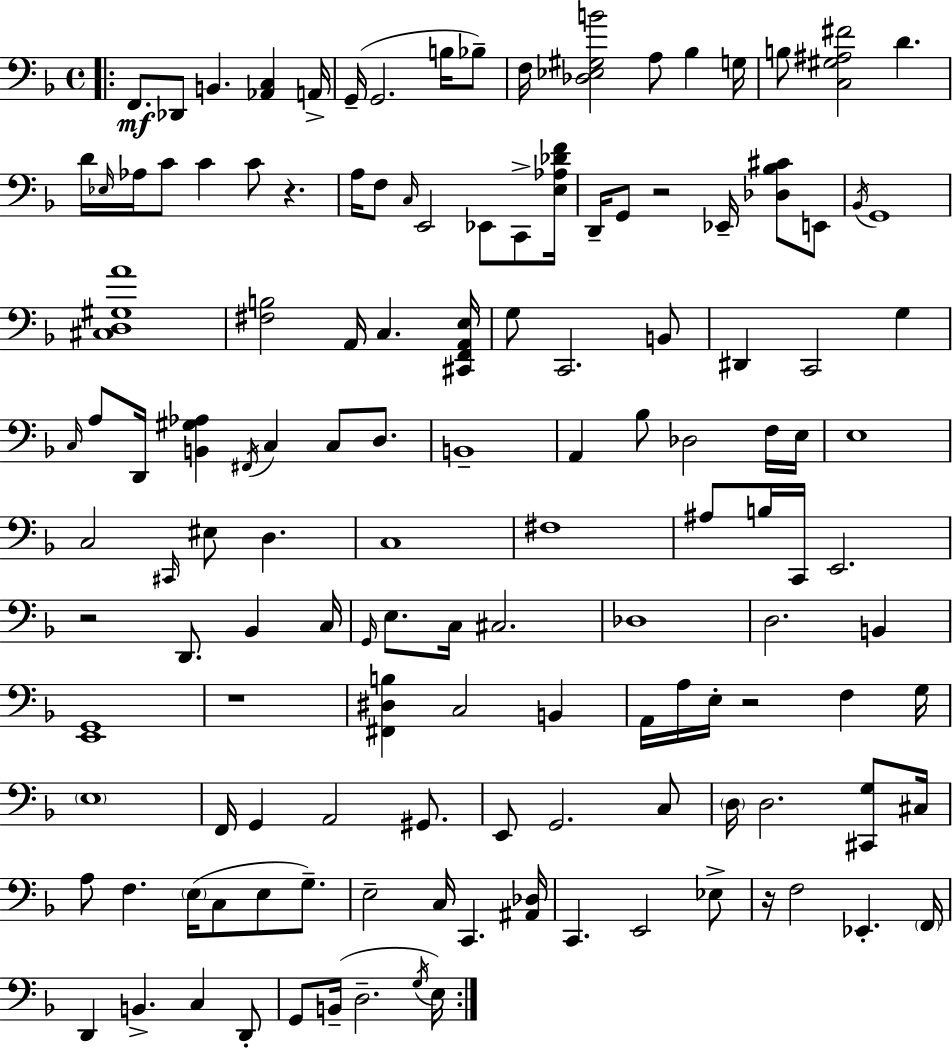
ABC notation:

X:1
T:
M:C
L:1/8
K:F clef=bass
|: !mf!F,,3/2 _D,, =B,,3 [_A,,C,]2 !accent!=A,,/2 | (!tenuto!G,,/2 G,,6 =B,/2 !tenuto!_B,) | F,/2 [_D,_E,^G,=B]4 A, _B,2 =G,/2 | =B, [C,^G,^A,^F]4 D3 |
D/2 {_E,/2} _A,/2 C C2 C z3 | A,/2 F, {C,/2} E,,4 _E,, !accent!C,, [=E,_A,_DF]/2 | !tenuto!D,,/2 G,, z4 !tenuto!_E,,/2 [_D,B,^C] =E,, | {/B,,/2} G,,8 |
[^C,D,^G,A]8 | [^F,=B,]4 A,,/2 C,3 [^C,,=F,,A,,E,]/2 | G, C,,6 =B,, | ^D,,2 C,,4 G,2 |
{C,/2} A, D,,/2 [=B,,^G,_A,]2 {/^F,,/2} C,2 C, D,3/2 | !tenuto!=B,,8 | A,,2 B, _D,4 F,/2 E,/2 | E,8 |
C,4 {^C,,/2} ^E, D,3 | C,8 | ^F,8 | ^A, =B,/2 C,,/2 E,,6 |
z4 D,,3/2 B,,2 C,/2 | {G,,/2} E,3/2 C,/2 ^C,6 | _D,8 | D,6 =B,,2 |
[E,,G,,]8 | z8 | [^F,,^D,=B,]2 C,4 =B,,2 | A,,/2 A,/2 .E,/2 z4 F,2 G,/2 |
E,8 | F,,/2 G,,2 A,,4 ^G,,3/2 | E,, G,,6 C, | D,/2 D,6 [^C,,G,] ^C,/2 |
A, F,3 (E,/2 C, E, !tenuto!G,3/2) | !tenuto!E,4 C,/2 C,,3 [^A,,_D,]/2 | C,,3 E,,4 !accent!_E, | z/2 F,4 ._E,,3 F,,/2 |
D,,2 !accent!=B,,3 C,2 .D,, | G,, (!tenuto!=B,,/2 !tenuto!D,6 {/G,/2} E,/2) :|